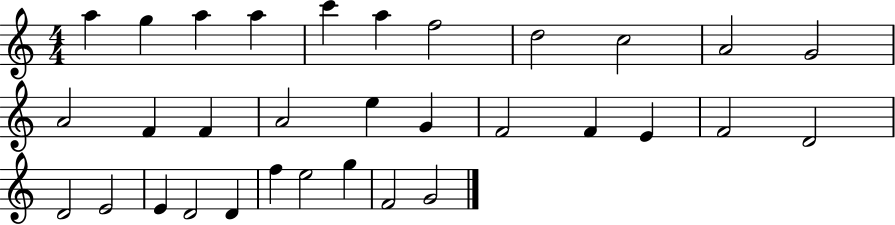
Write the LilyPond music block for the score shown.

{
  \clef treble
  \numericTimeSignature
  \time 4/4
  \key c \major
  a''4 g''4 a''4 a''4 | c'''4 a''4 f''2 | d''2 c''2 | a'2 g'2 | \break a'2 f'4 f'4 | a'2 e''4 g'4 | f'2 f'4 e'4 | f'2 d'2 | \break d'2 e'2 | e'4 d'2 d'4 | f''4 e''2 g''4 | f'2 g'2 | \break \bar "|."
}